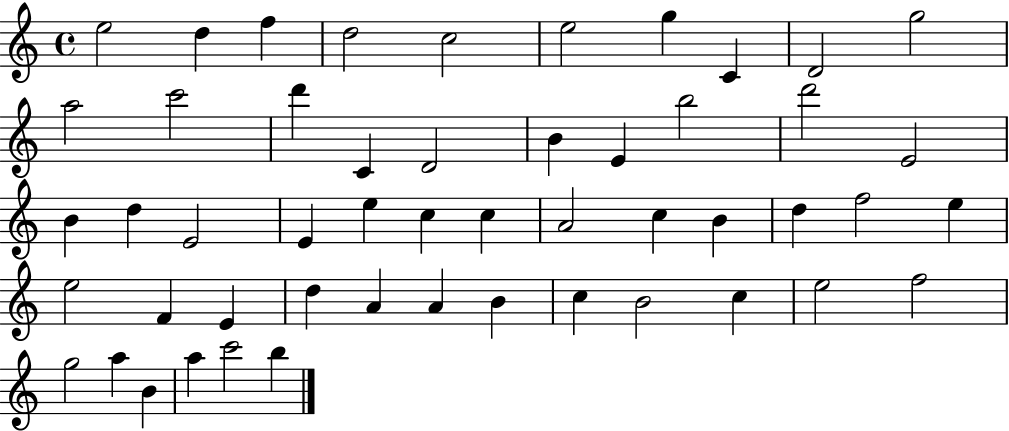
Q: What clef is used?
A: treble